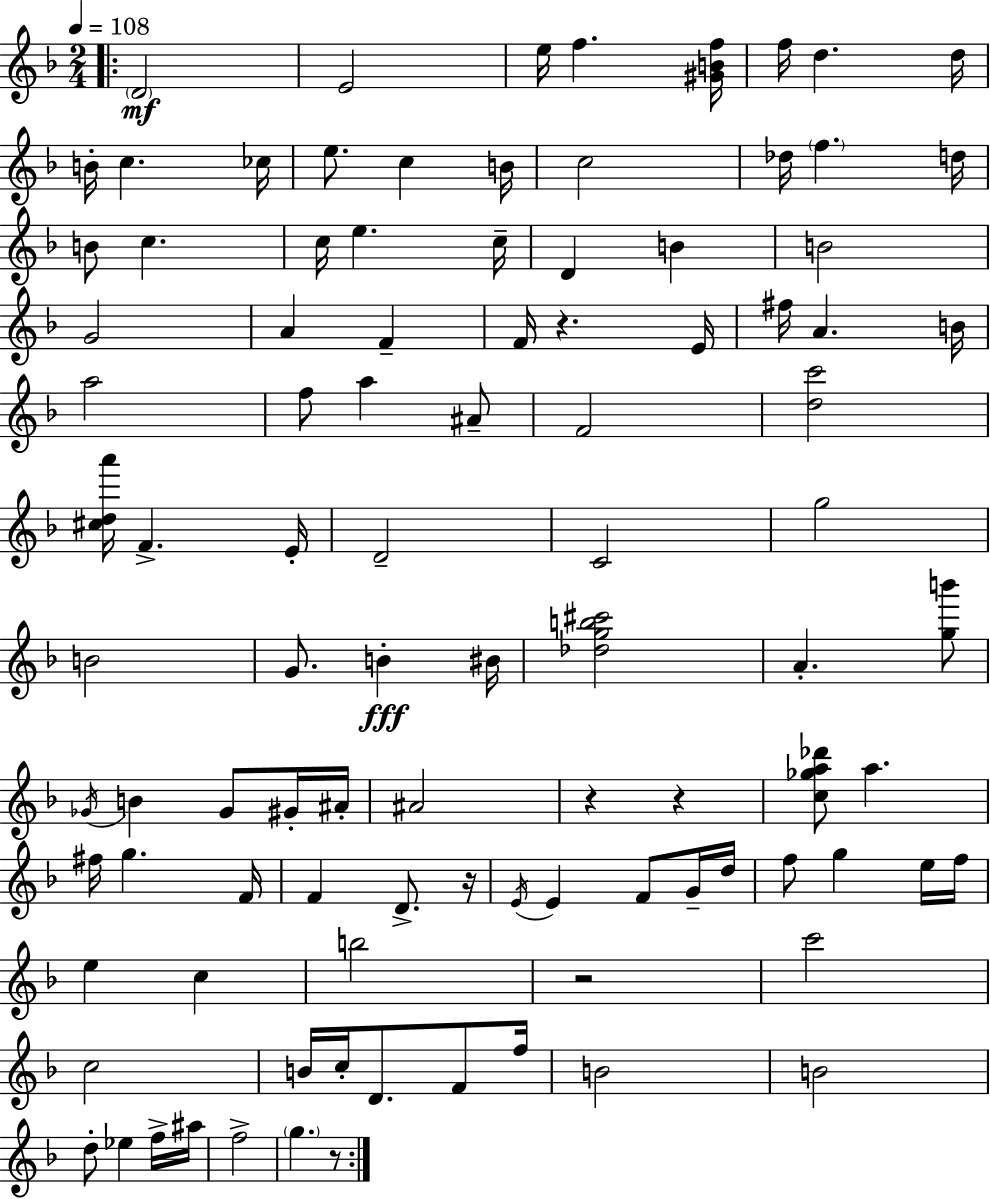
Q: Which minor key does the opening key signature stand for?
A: D minor